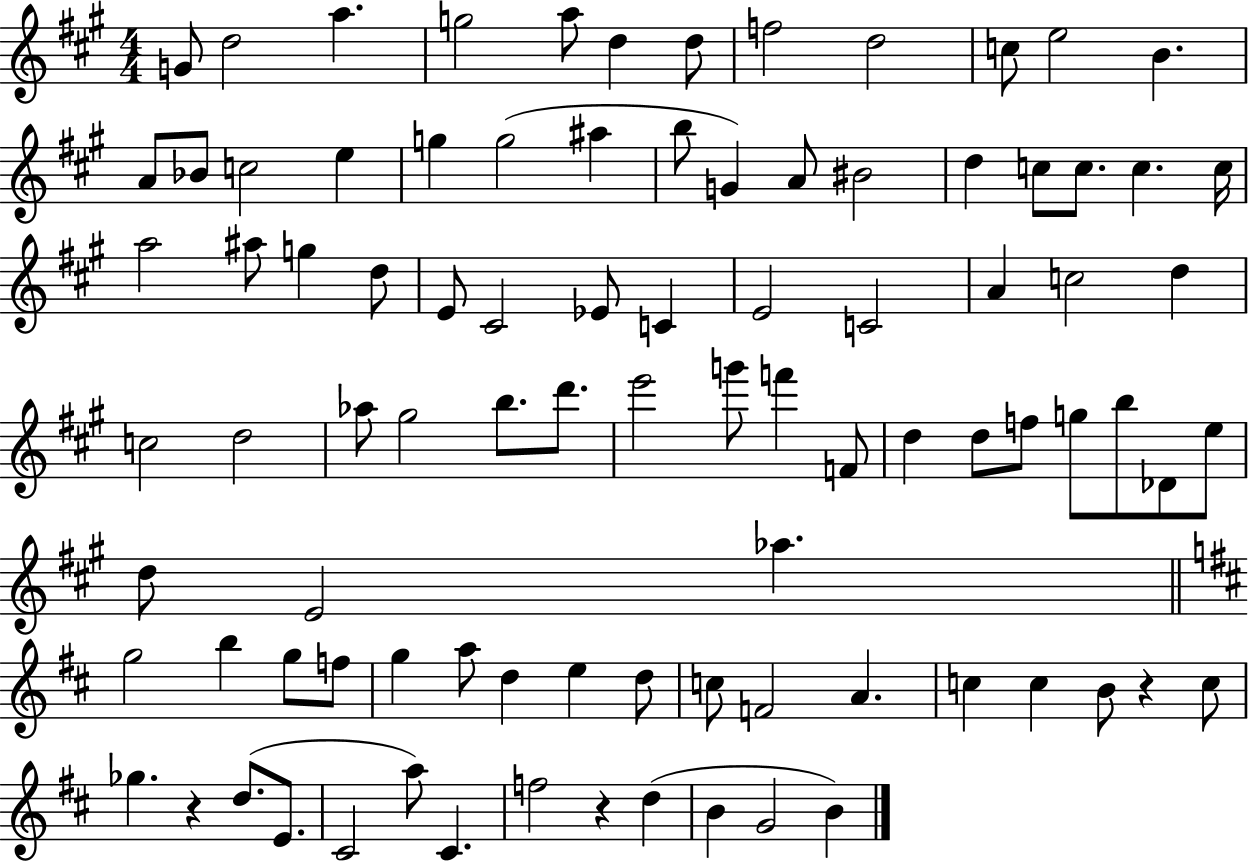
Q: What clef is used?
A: treble